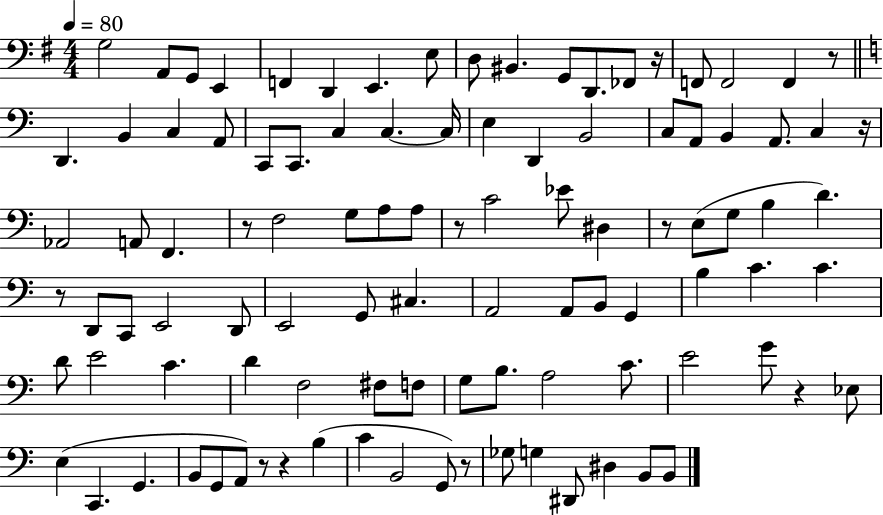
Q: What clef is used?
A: bass